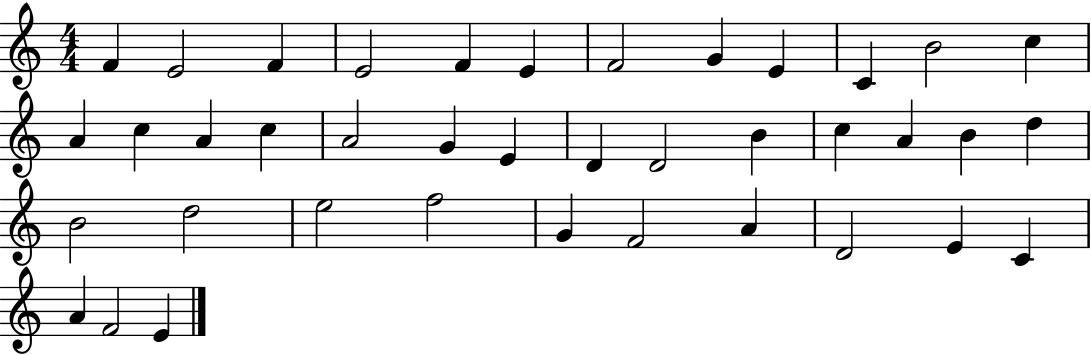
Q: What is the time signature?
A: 4/4